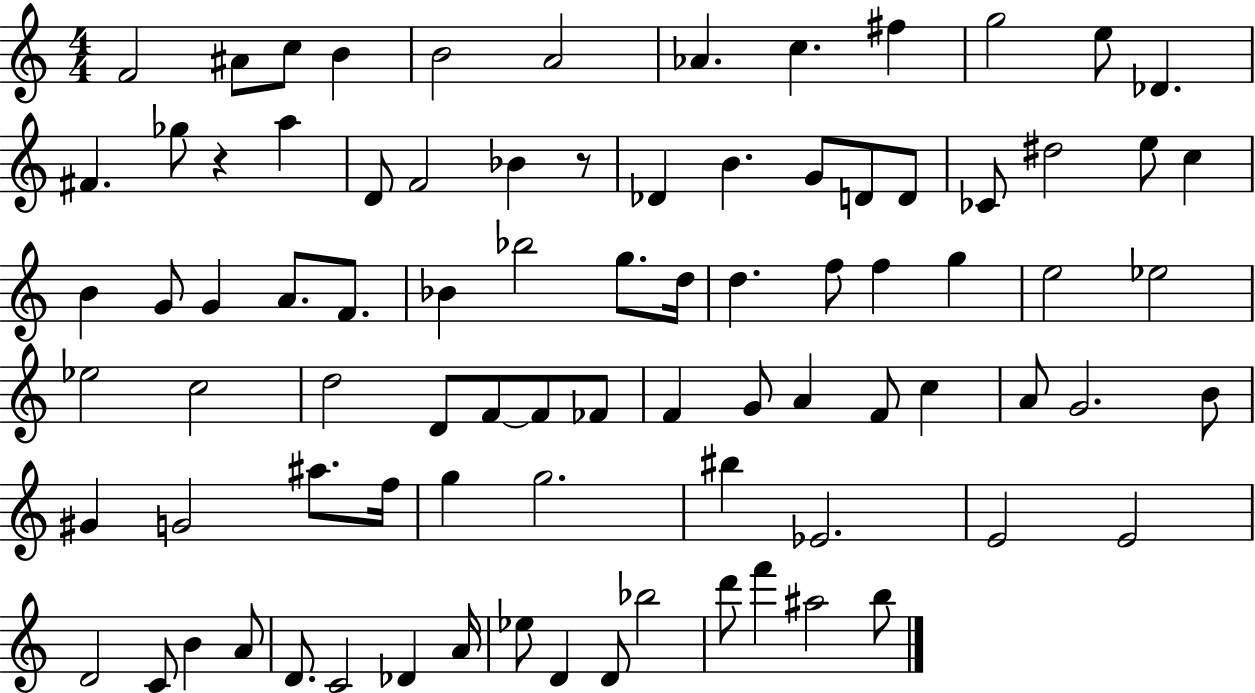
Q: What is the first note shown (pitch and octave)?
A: F4